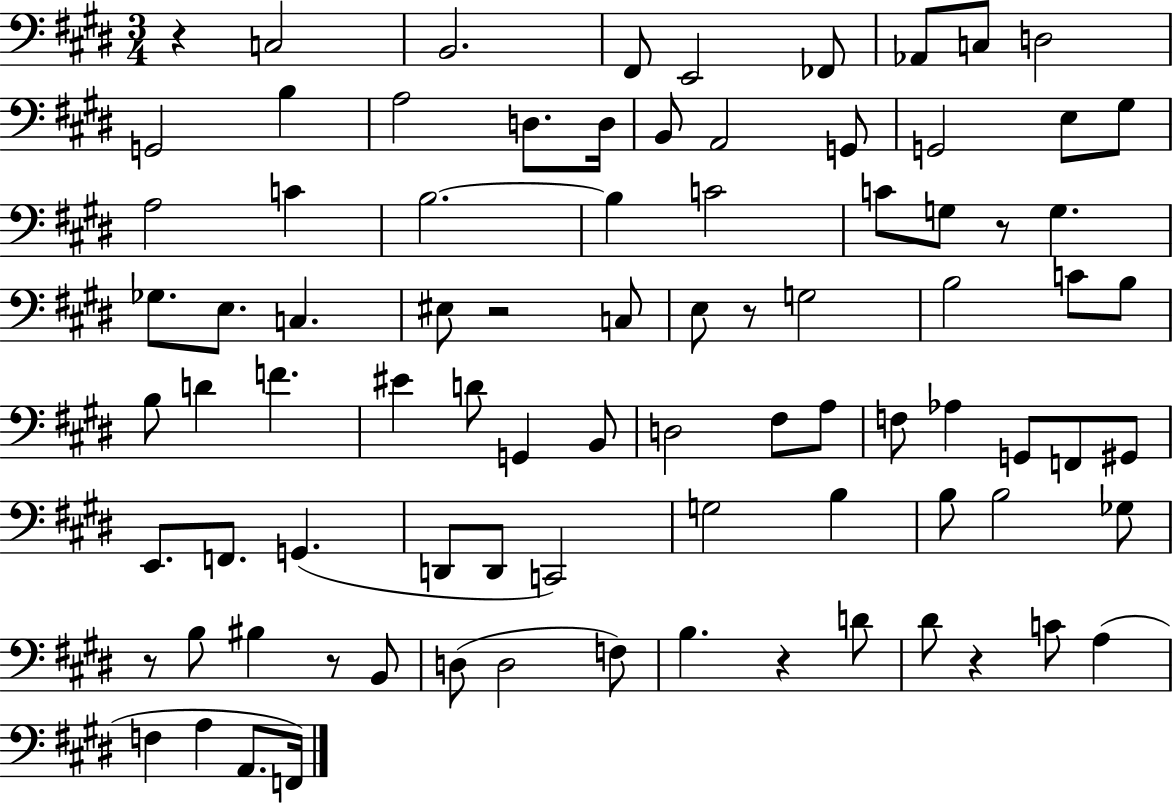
R/q C3/h B2/h. F#2/e E2/h Fb2/e Ab2/e C3/e D3/h G2/h B3/q A3/h D3/e. D3/s B2/e A2/h G2/e G2/h E3/e G#3/e A3/h C4/q B3/h. B3/q C4/h C4/e G3/e R/e G3/q. Gb3/e. E3/e. C3/q. E#3/e R/h C3/e E3/e R/e G3/h B3/h C4/e B3/e B3/e D4/q F4/q. E#4/q D4/e G2/q B2/e D3/h F#3/e A3/e F3/e Ab3/q G2/e F2/e G#2/e E2/e. F2/e. G2/q. D2/e D2/e C2/h G3/h B3/q B3/e B3/h Gb3/e R/e B3/e B#3/q R/e B2/e D3/e D3/h F3/e B3/q. R/q D4/e D#4/e R/q C4/e A3/q F3/q A3/q A2/e. F2/s